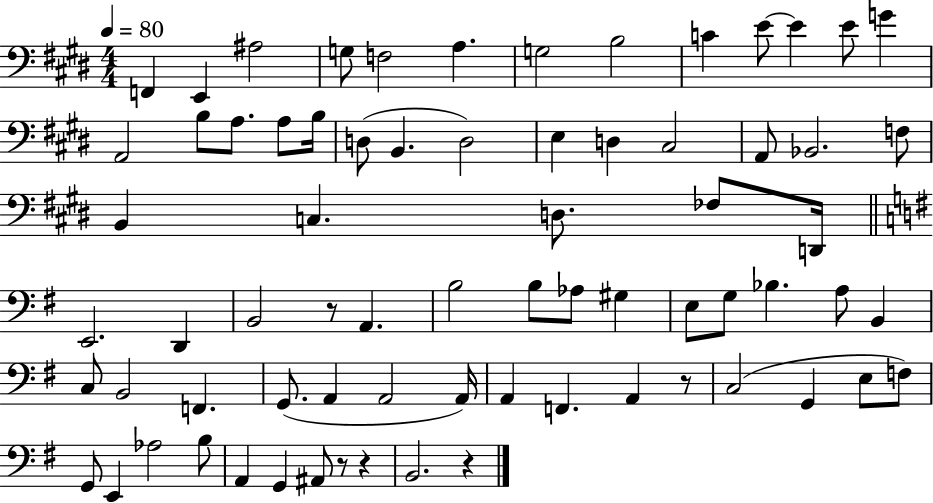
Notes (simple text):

F2/q E2/q A#3/h G3/e F3/h A3/q. G3/h B3/h C4/q E4/e E4/q E4/e G4/q A2/h B3/e A3/e. A3/e B3/s D3/e B2/q. D3/h E3/q D3/q C#3/h A2/e Bb2/h. F3/e B2/q C3/q. D3/e. Fb3/e D2/s E2/h. D2/q B2/h R/e A2/q. B3/h B3/e Ab3/e G#3/q E3/e G3/e Bb3/q. A3/e B2/q C3/e B2/h F2/q. G2/e. A2/q A2/h A2/s A2/q F2/q. A2/q R/e C3/h G2/q E3/e F3/e G2/e E2/q Ab3/h B3/e A2/q G2/q A#2/e R/e R/q B2/h. R/q